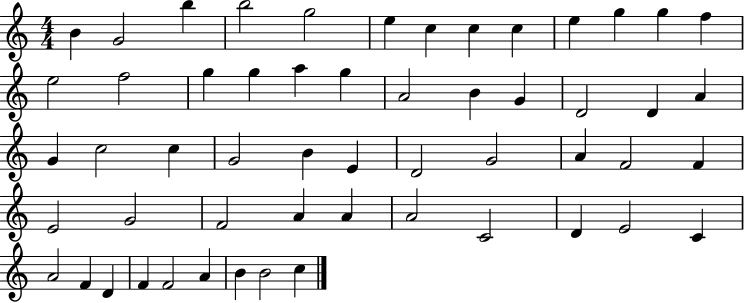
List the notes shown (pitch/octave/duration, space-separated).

B4/q G4/h B5/q B5/h G5/h E5/q C5/q C5/q C5/q E5/q G5/q G5/q F5/q E5/h F5/h G5/q G5/q A5/q G5/q A4/h B4/q G4/q D4/h D4/q A4/q G4/q C5/h C5/q G4/h B4/q E4/q D4/h G4/h A4/q F4/h F4/q E4/h G4/h F4/h A4/q A4/q A4/h C4/h D4/q E4/h C4/q A4/h F4/q D4/q F4/q F4/h A4/q B4/q B4/h C5/q